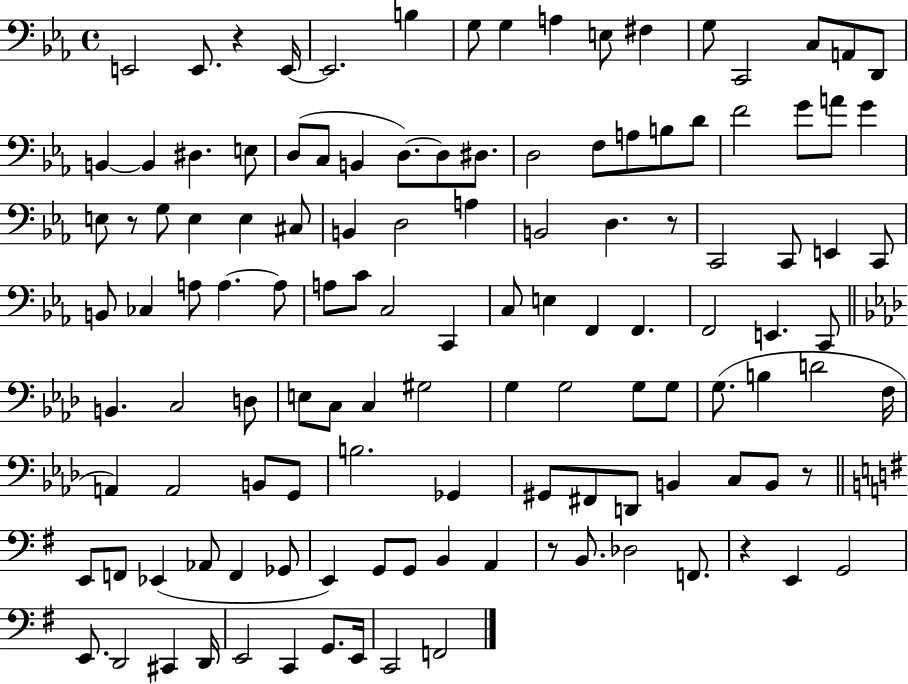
{
  \clef bass
  \time 4/4
  \defaultTimeSignature
  \key ees \major
  e,2 e,8. r4 e,16~ | e,2. b4 | g8 g4 a4 e8 fis4 | g8 c,2 c8 a,8 d,8 | \break b,4~ b,4 dis4. e8 | d8( c8 b,4 d8.~) d8 dis8. | d2 f8 a8 b8 d'8 | f'2 g'8 a'8 g'4 | \break e8 r8 g8 e4 e4 cis8 | b,4 d2 a4 | b,2 d4. r8 | c,2 c,8 e,4 c,8 | \break b,8 ces4 a8 a4.~ a8 | a8 c'8 c2 c,4 | c8 e4 f,4 f,4. | f,2 e,4. c,8 | \break \bar "||" \break \key f \minor b,4. c2 d8 | e8 c8 c4 gis2 | g4 g2 g8 g8 | g8.( b4 d'2 f16 | \break a,4) a,2 b,8 g,8 | b2. ges,4 | gis,8 fis,8 d,8 b,4 c8 b,8 r8 | \bar "||" \break \key e \minor e,8 f,8 ees,4( aes,8 f,4 ges,8 | e,4) g,8 g,8 b,4 a,4 | r8 b,8. des2 f,8. | r4 e,4 g,2 | \break e,8. d,2 cis,4 d,16 | e,2 c,4 g,8. e,16 | c,2 f,2 | \bar "|."
}